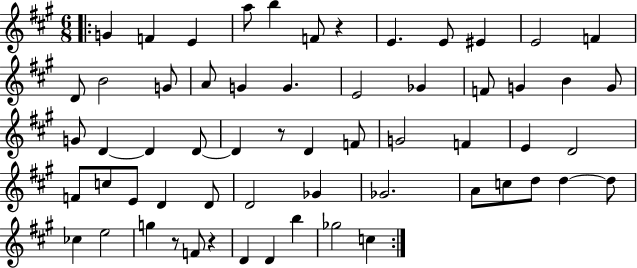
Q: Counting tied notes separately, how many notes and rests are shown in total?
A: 60